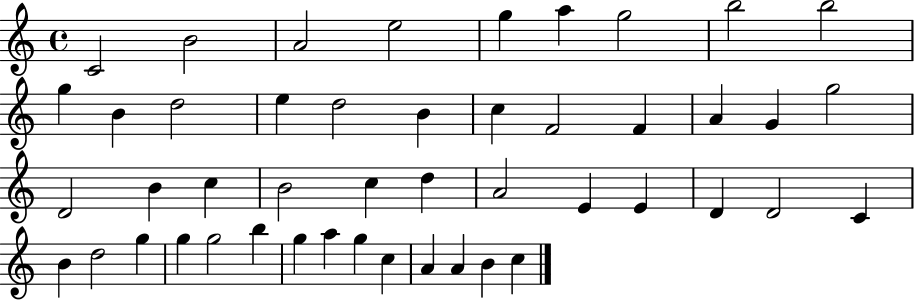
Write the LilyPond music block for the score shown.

{
  \clef treble
  \time 4/4
  \defaultTimeSignature
  \key c \major
  c'2 b'2 | a'2 e''2 | g''4 a''4 g''2 | b''2 b''2 | \break g''4 b'4 d''2 | e''4 d''2 b'4 | c''4 f'2 f'4 | a'4 g'4 g''2 | \break d'2 b'4 c''4 | b'2 c''4 d''4 | a'2 e'4 e'4 | d'4 d'2 c'4 | \break b'4 d''2 g''4 | g''4 g''2 b''4 | g''4 a''4 g''4 c''4 | a'4 a'4 b'4 c''4 | \break \bar "|."
}